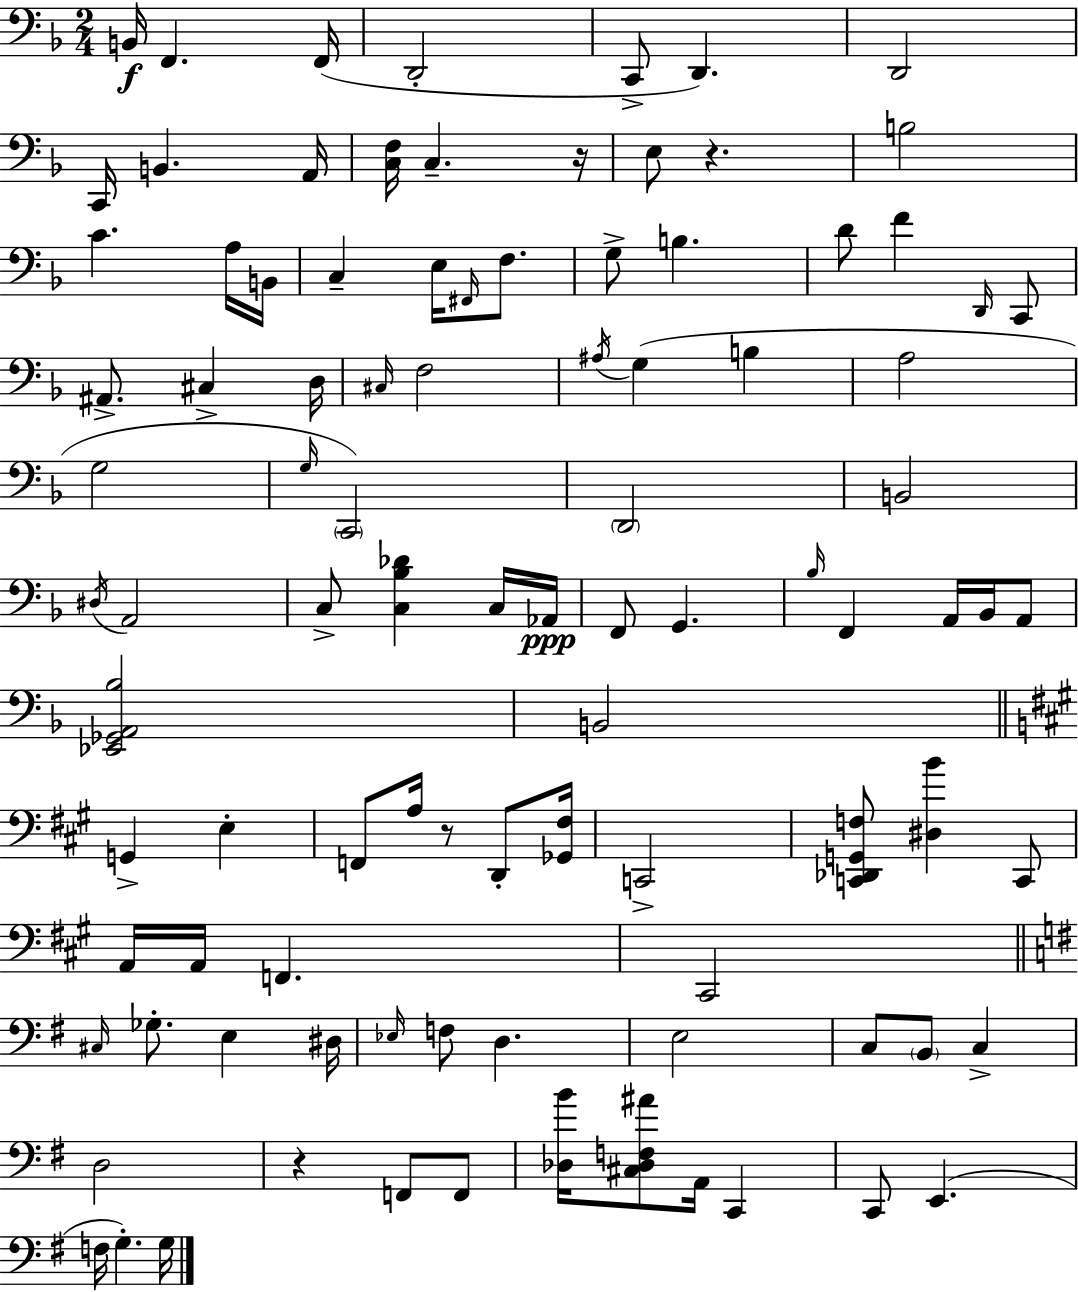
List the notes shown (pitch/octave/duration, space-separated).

B2/s F2/q. F2/s D2/h C2/e D2/q. D2/h C2/s B2/q. A2/s [C3,F3]/s C3/q. R/s E3/e R/q. B3/h C4/q. A3/s B2/s C3/q E3/s {F#2/s} F3/e. G3/e B3/q. D4/e F4/q {D2/s} C2/e A#2/e. C#3/q D3/s {C#3/s} F3/h {A#3/s} G3/q B3/q A3/h G3/h {G3/s} C2/h D2/h B2/h {D#3/s} A2/h C3/e [C3,Bb3,Db4]/q C3/s Ab2/s F2/e G2/q. {Bb3/s} F2/q A2/s Bb2/s A2/e [Eb2,Gb2,A2,Bb3]/h B2/h G2/q E3/q F2/e A3/s R/e D2/e [Gb2,F#3]/s C2/h [C2,Db2,G2,F3]/e [D#3,B4]/q C2/e A2/s A2/s F2/q. C#2/h {C#3/s} Gb3/e. E3/q D#3/s {Eb3/s} F3/e D3/q. E3/h C3/e B2/e C3/q D3/h R/q F2/e F2/e [Db3,B4]/s [C#3,Db3,F3,A#4]/e A2/s C2/q C2/e E2/q. F3/s G3/q. G3/s